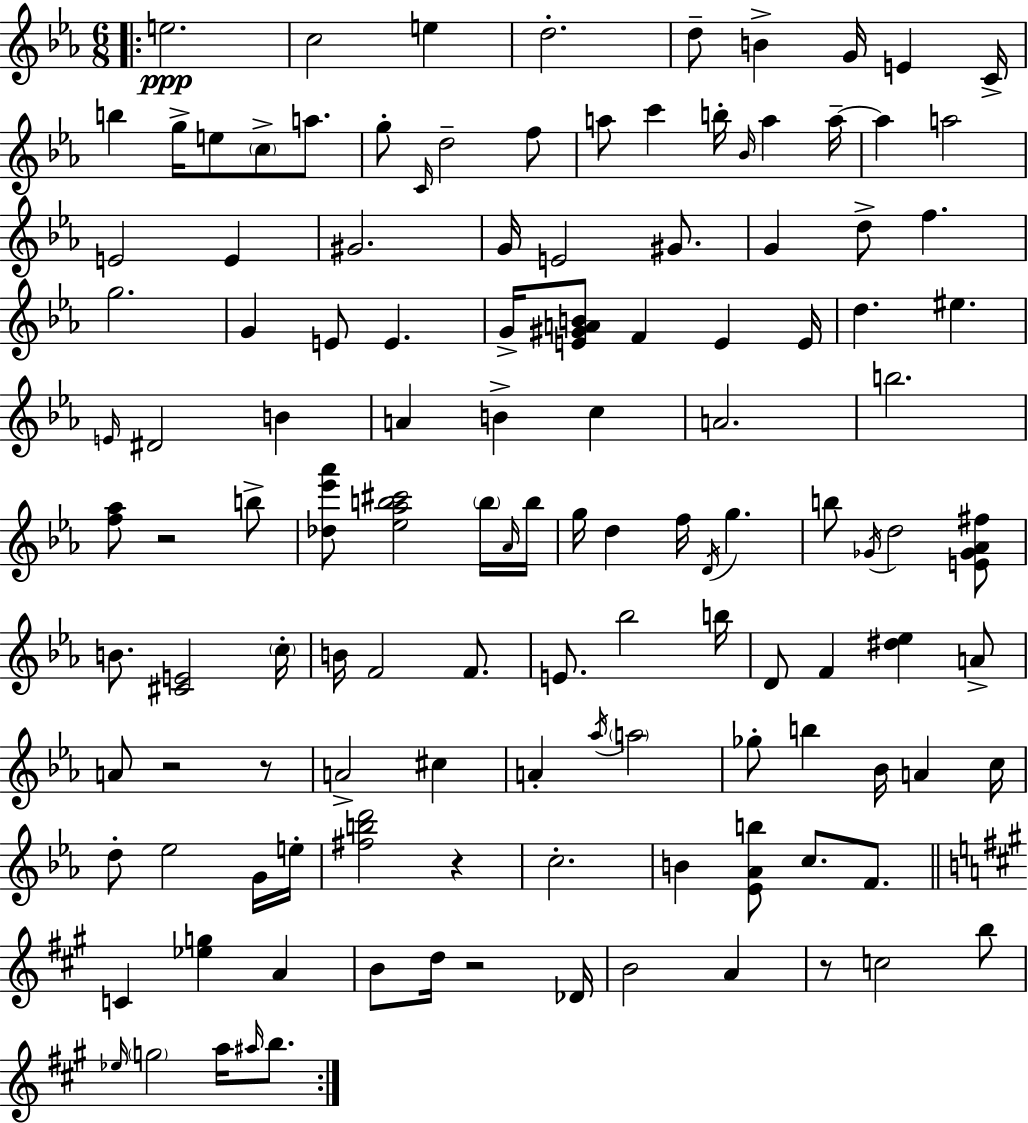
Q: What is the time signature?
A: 6/8